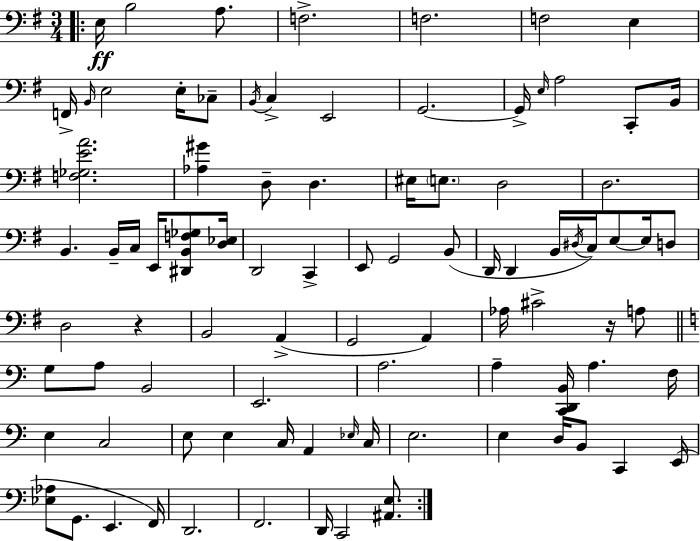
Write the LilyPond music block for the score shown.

{
  \clef bass
  \numericTimeSignature
  \time 3/4
  \key e \minor
  \repeat volta 2 { \bar ".|:" e16\ff b2 a8. | f2.-> | f2. | f2 e4 | \break f,16-> \grace { b,16 } e2 e16-. ces8-- | \acciaccatura { b,16 } c4-> e,2 | g,2.~ | g,16-> \grace { e16 } a2 c,8-. b,16 | \break <f ges e' a'>2. | <aes gis'>4 d8-- d4. | eis16 \parenthesize e8. d2 | d2. | \break b,4. b,16-- c16 e,16 <dis, b, f ges>8 <d ees>16 | d,2 c,4-> | e,8 g,2 b,8( | d,16 d,4 b,16 \acciaccatura { dis16 } c16) e8~ e16 d8 | \break d2 r4 | b,2 a,4->( | g,2 a,4) | aes16 cis'2-> r16 a8 | \break \bar "||" \break \key a \minor g8 a8 b,2 | e,2. | a2. | a4-- <c, d, b,>16 a4. f16 | \break e4 c2 | e8 e4 c16 a,4 \grace { ees16 } c16 | e2. | e4 d16 b,8 c,4 e,16( | \break <ees aes>8 g,8. e,4. f,16) | d,2. | f,2. | d,16 c,2 <ais, e>8. | \break }
}